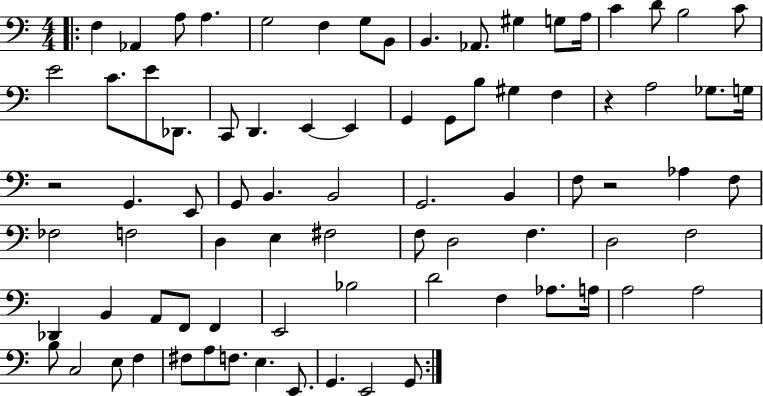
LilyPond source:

{
  \clef bass
  \numericTimeSignature
  \time 4/4
  \key c \major
  \repeat volta 2 { \bar ".|:" f4 aes,4 a8 a4. | g2 f4 g8 b,8 | b,4. aes,8. gis4 g8 a16 | c'4 d'8 b2 c'8 | \break e'2 c'8. e'8 des,8. | c,8 d,4. e,4~ e,4 | g,4 g,8 b8 gis4 f4 | r4 a2 ges8. g16 | \break r2 g,4. e,8 | g,8 b,4. b,2 | g,2. b,4 | f8 r2 aes4 f8 | \break fes2 f2 | d4 e4 fis2 | f8 d2 f4. | d2 f2 | \break des,4 b,4 a,8 f,8 f,4 | e,2 bes2 | d'2 f4 aes8. a16 | a2 a2 | \break b8 c2 e8 f4 | fis8 a8 f8. e4. e,8. | g,4. e,2 g,8 | }
}